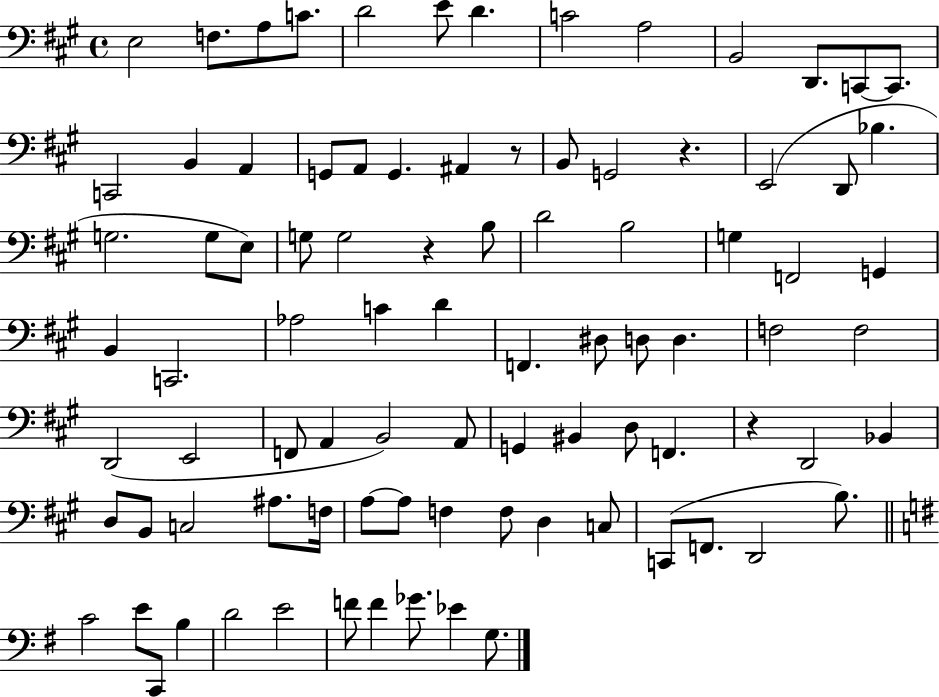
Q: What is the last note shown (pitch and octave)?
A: G3